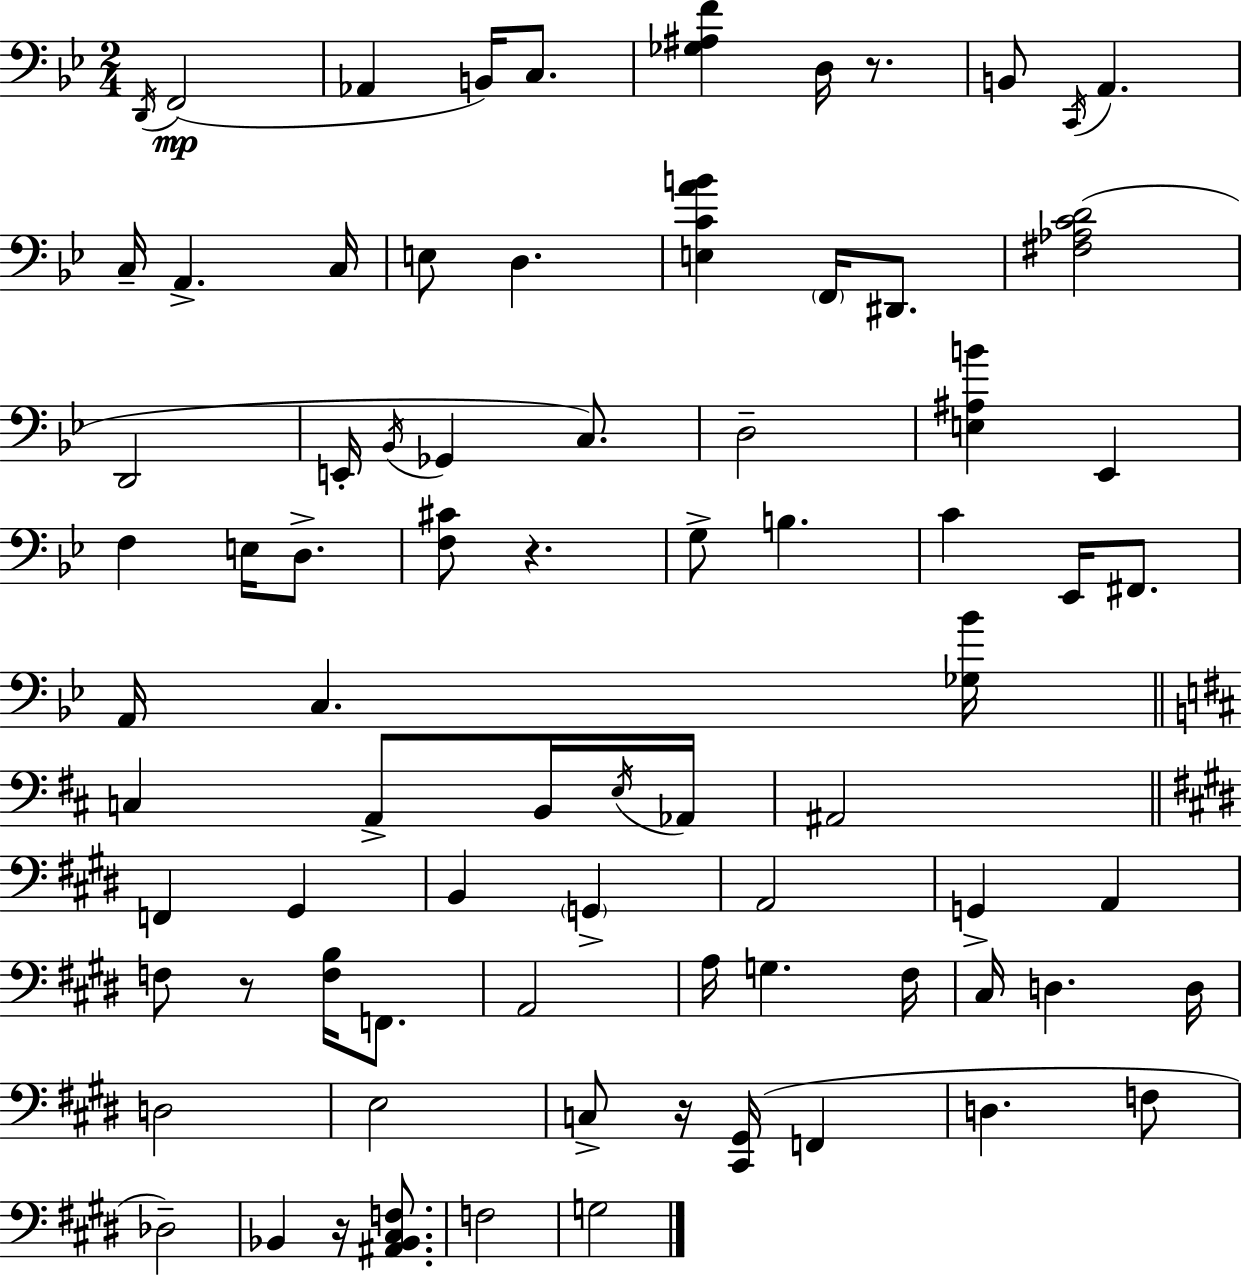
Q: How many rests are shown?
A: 5